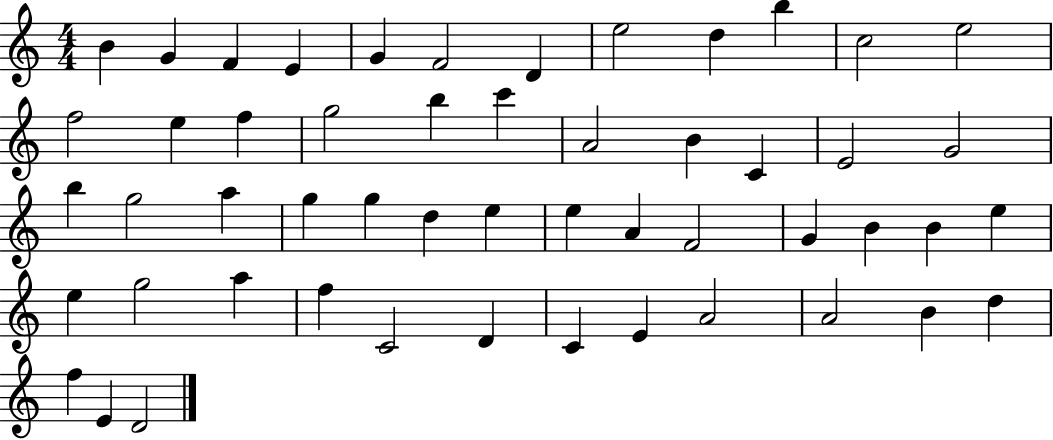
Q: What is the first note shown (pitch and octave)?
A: B4